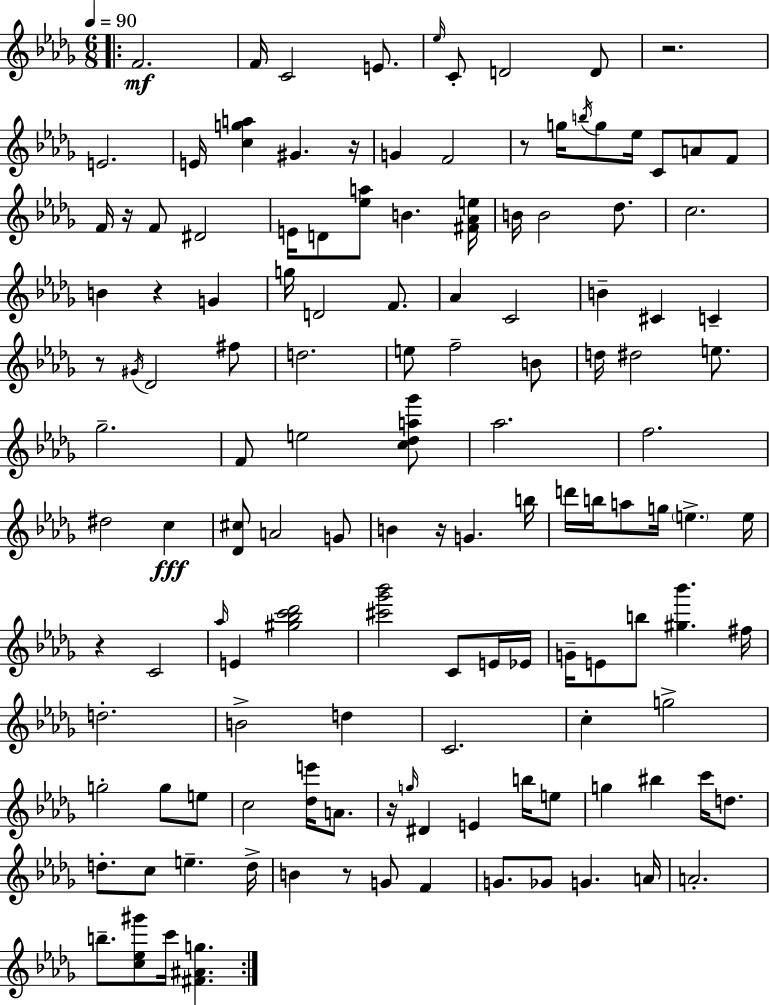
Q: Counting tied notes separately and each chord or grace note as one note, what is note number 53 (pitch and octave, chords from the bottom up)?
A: E5